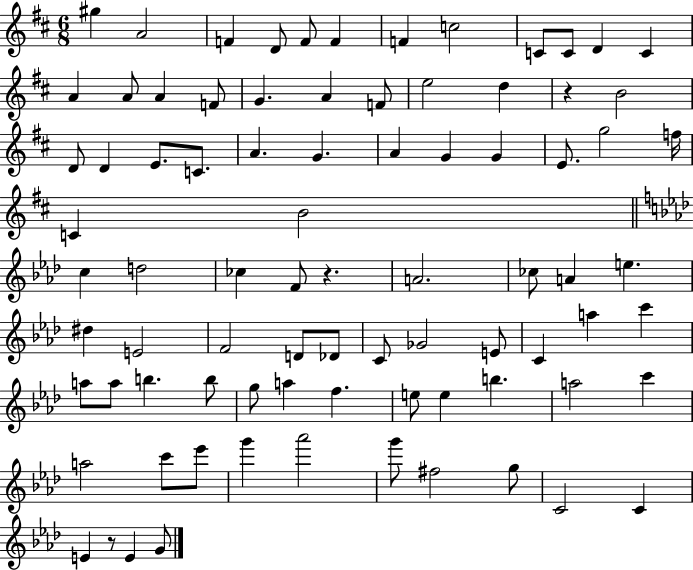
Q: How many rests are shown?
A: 3